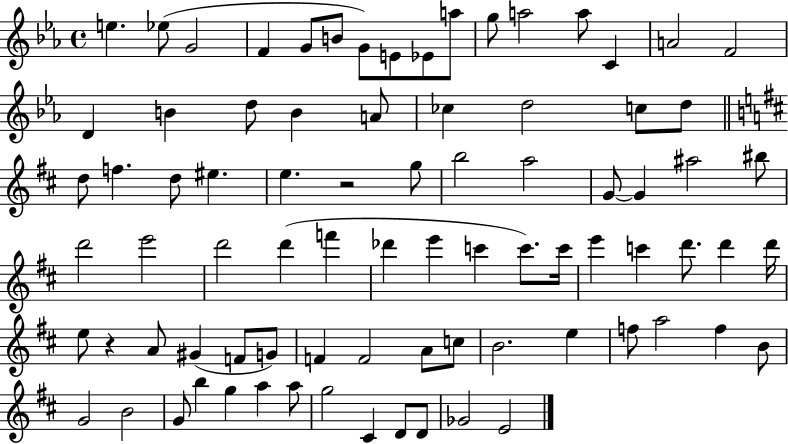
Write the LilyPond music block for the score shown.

{
  \clef treble
  \time 4/4
  \defaultTimeSignature
  \key ees \major
  e''4. ees''8( g'2 | f'4 g'8 b'8 g'8) e'8 ees'8 a''8 | g''8 a''2 a''8 c'4 | a'2 f'2 | \break d'4 b'4 d''8 b'4 a'8 | ces''4 d''2 c''8 d''8 | \bar "||" \break \key d \major d''8 f''4. d''8 eis''4. | e''4. r2 g''8 | b''2 a''2 | g'8~ g'4 ais''2 bis''8 | \break d'''2 e'''2 | d'''2 d'''4( f'''4 | des'''4 e'''4 c'''4 c'''8.) c'''16 | e'''4 c'''4 d'''8. d'''4 d'''16 | \break e''8 r4 a'8 gis'4( f'8 g'8) | f'4 f'2 a'8 c''8 | b'2. e''4 | f''8 a''2 f''4 b'8 | \break g'2 b'2 | g'8 b''4 g''4 a''4 a''8 | g''2 cis'4 d'8 d'8 | ges'2 e'2 | \break \bar "|."
}